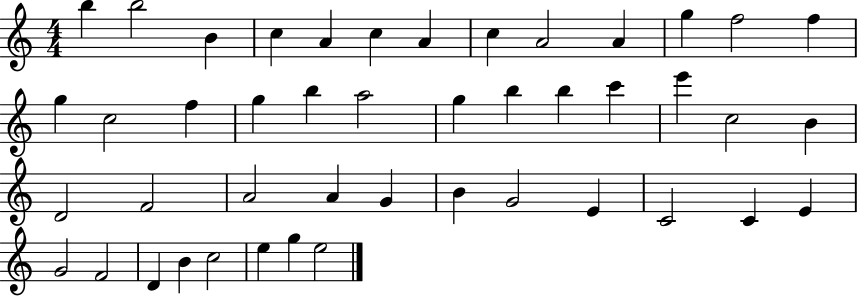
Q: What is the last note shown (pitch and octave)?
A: E5